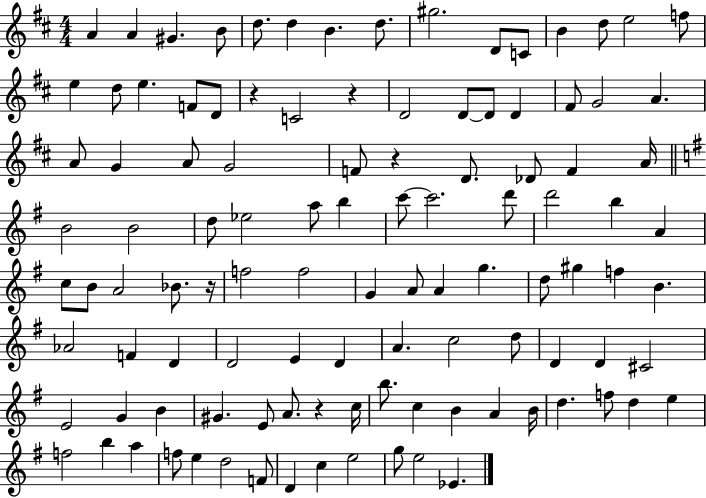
{
  \clef treble
  \numericTimeSignature
  \time 4/4
  \key d \major
  a'4 a'4 gis'4. b'8 | d''8. d''4 b'4. d''8. | gis''2. d'8 c'8 | b'4 d''8 e''2 f''8 | \break e''4 d''8 e''4. f'8 d'8 | r4 c'2 r4 | d'2 d'8~ d'8 d'4 | fis'8 g'2 a'4. | \break a'8 g'4 a'8 g'2 | f'8 r4 d'8. des'8 f'4 a'16 | \bar "||" \break \key e \minor b'2 b'2 | d''8 ees''2 a''8 b''4 | c'''8~ c'''2. d'''8 | d'''2 b''4 a'4 | \break c''8 b'8 a'2 bes'8. r16 | f''2 f''2 | g'4 a'8 a'4 g''4. | d''8 gis''4 f''4 b'4. | \break aes'2 f'4 d'4 | d'2 e'4 d'4 | a'4. c''2 d''8 | d'4 d'4 cis'2 | \break e'2 g'4 b'4 | gis'4. e'8 a'8. r4 c''16 | b''8. c''4 b'4 a'4 b'16 | d''4. f''8 d''4 e''4 | \break f''2 b''4 a''4 | f''8 e''4 d''2 f'8 | d'4 c''4 e''2 | g''8 e''2 ees'4. | \break \bar "|."
}